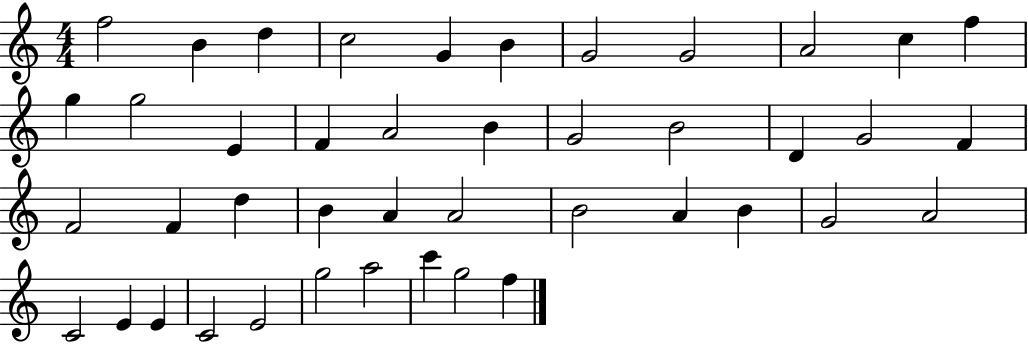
X:1
T:
M:4/4
L:1/8
K:C
f4 B2 d2 | c4 G2 B2 | G4 G4 | A4 c2 f2 |
g2 g4 E2 | F2 A4 B2 | G4 B4 | D2 G4 F2 |
F4 F2 d2 | B2 A2 A4 | B4 A2 B2 | G4 A4 |
C4 E2 E2 | C4 E4 | g4 a4 | c'2 g4 f2 |]